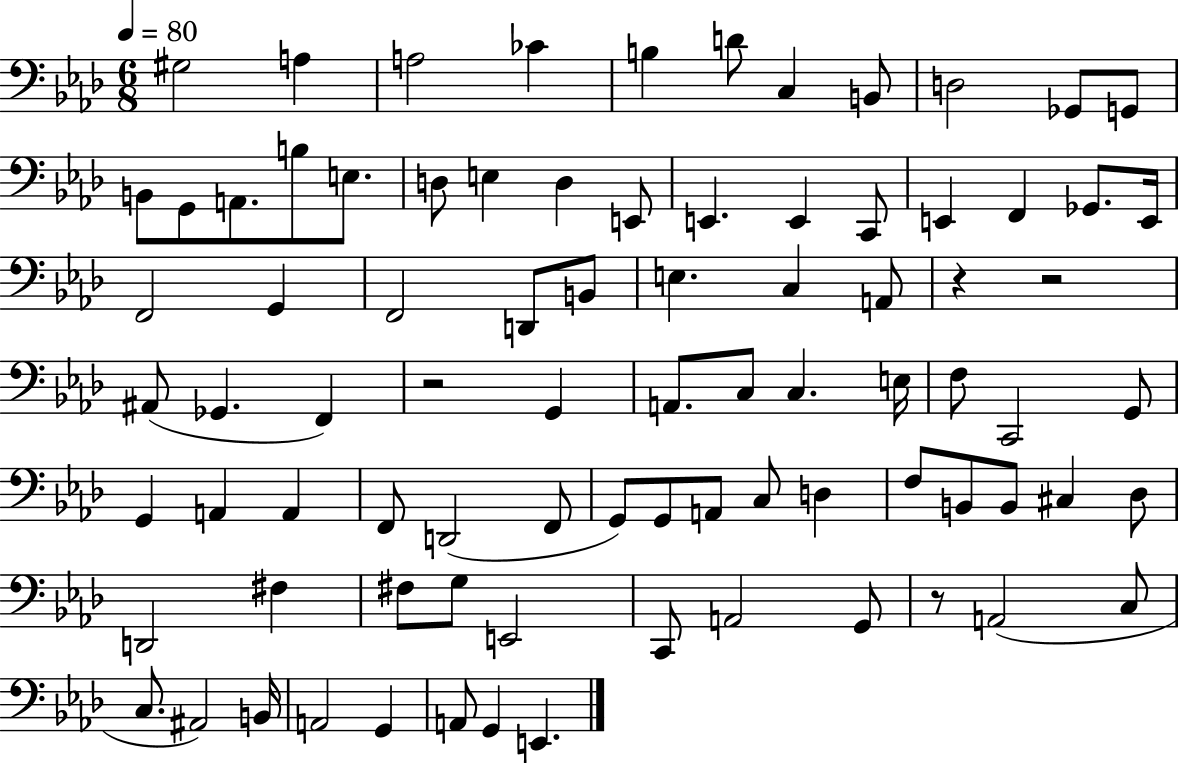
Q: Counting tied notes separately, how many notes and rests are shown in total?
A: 84